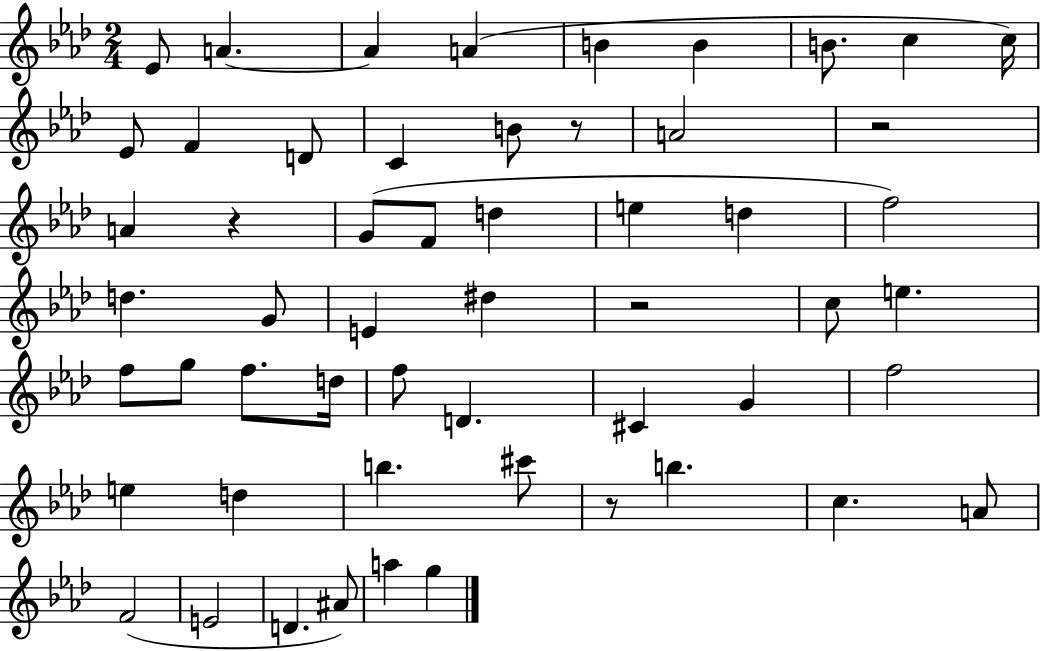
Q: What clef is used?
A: treble